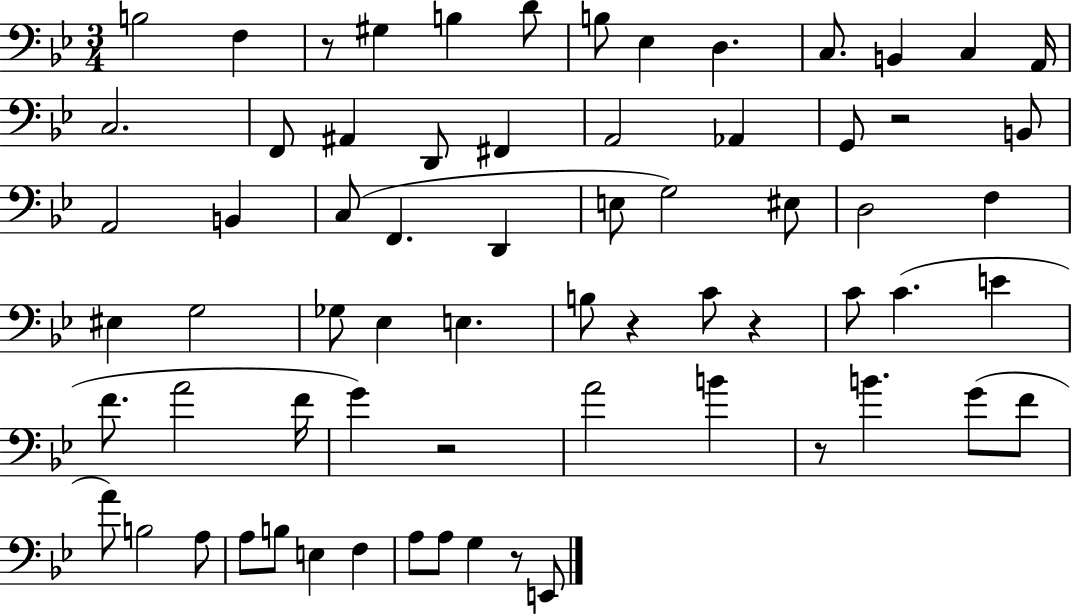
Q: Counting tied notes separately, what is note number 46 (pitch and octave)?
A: A4